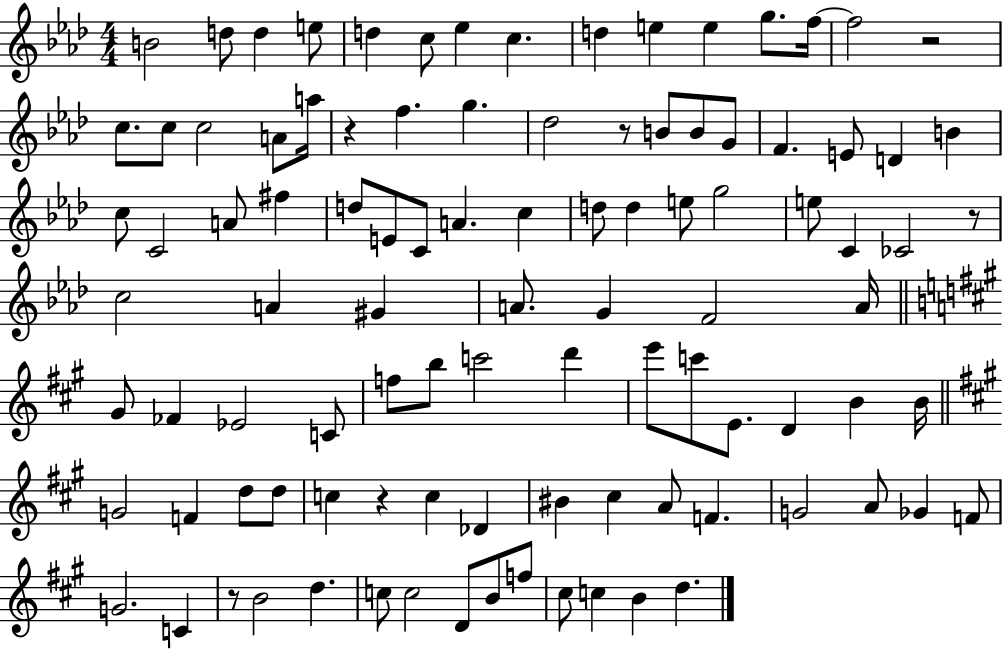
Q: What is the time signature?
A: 4/4